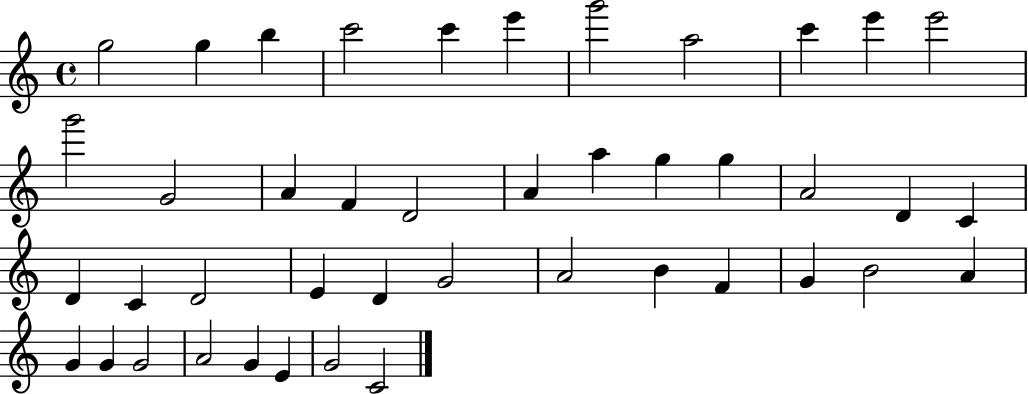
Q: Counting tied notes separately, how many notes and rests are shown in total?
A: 43